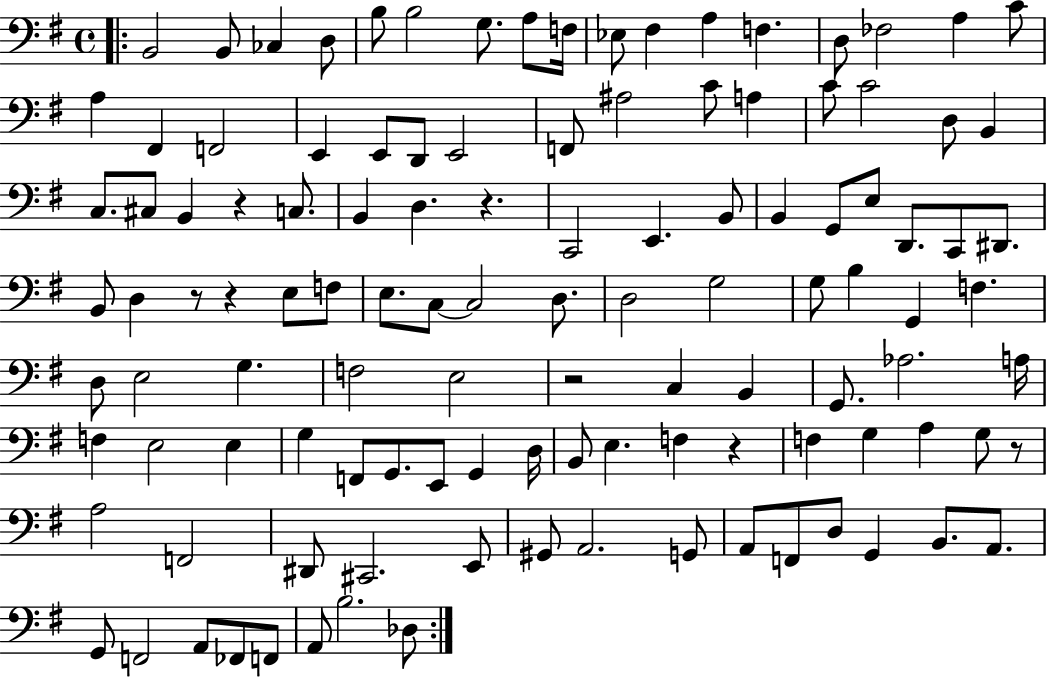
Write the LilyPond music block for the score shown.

{
  \clef bass
  \time 4/4
  \defaultTimeSignature
  \key g \major
  \repeat volta 2 { \bar ".|:" b,2 b,8 ces4 d8 | b8 b2 g8. a8 f16 | ees8 fis4 a4 f4. | d8 fes2 a4 c'8 | \break a4 fis,4 f,2 | e,4 e,8 d,8 e,2 | f,8 ais2 c'8 a4 | c'8 c'2 d8 b,4 | \break c8. cis8 b,4 r4 c8. | b,4 d4. r4. | c,2 e,4. b,8 | b,4 g,8 e8 d,8. c,8 dis,8. | \break b,8 d4 r8 r4 e8 f8 | e8. c8~ c2 d8. | d2 g2 | g8 b4 g,4 f4. | \break d8 e2 g4. | f2 e2 | r2 c4 b,4 | g,8. aes2. a16 | \break f4 e2 e4 | g4 f,8 g,8. e,8 g,4 d16 | b,8 e4. f4 r4 | f4 g4 a4 g8 r8 | \break a2 f,2 | dis,8 cis,2. e,8 | gis,8 a,2. g,8 | a,8 f,8 d8 g,4 b,8. a,8. | \break g,8 f,2 a,8 fes,8 f,8 | a,8 b2. des8 | }
}